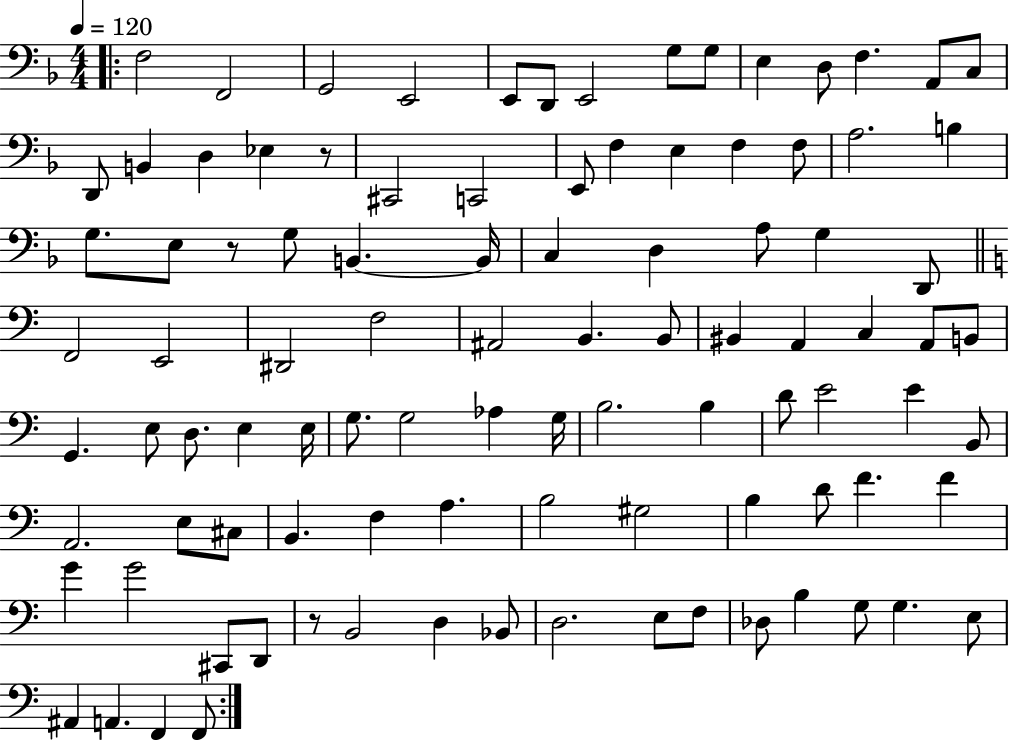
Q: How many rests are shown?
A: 3